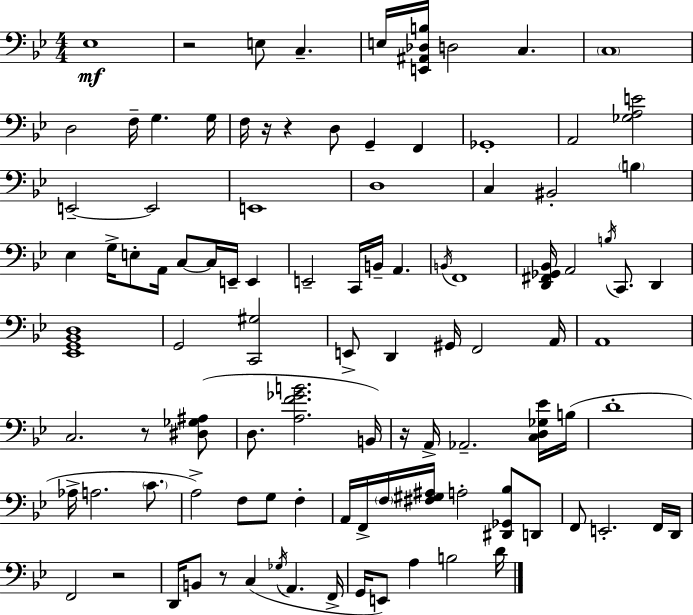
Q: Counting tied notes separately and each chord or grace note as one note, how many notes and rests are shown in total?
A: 101